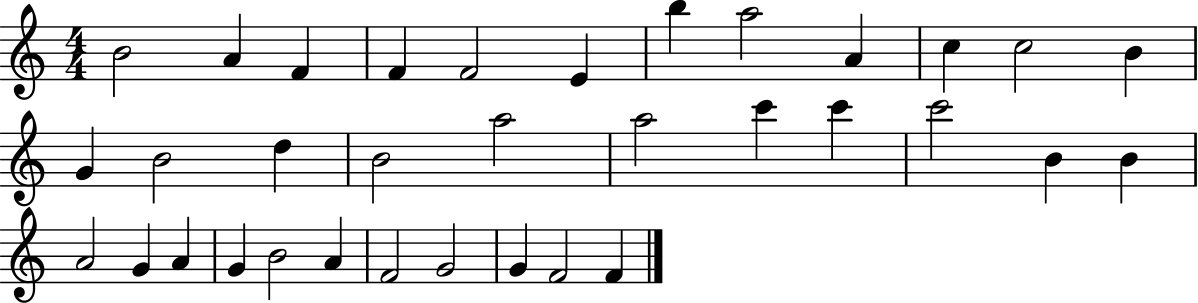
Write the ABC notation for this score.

X:1
T:
M:4/4
L:1/8
K:C
B4 A2 F2 | F2 F4 E2 | b2 a4 A2 | c2 c4 B2 |
G2 B4 d2 | B4 a4 | a4 c'2 c'2 | c'4 B2 B2 |
A4 G2 A2 | G2 B4 A2 | F4 G4 | G2 F4 F2 |]